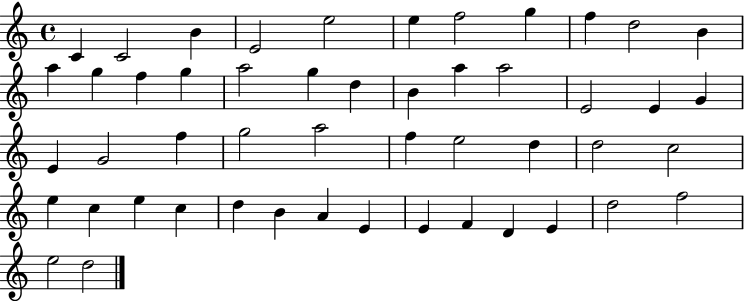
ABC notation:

X:1
T:
M:C
L:1/8
K:C
C2 C4 B2 | E4 e4 | e2 f4 g2 | f2 d4 B2 |
a2 g2 f2 g2 | a4 g2 d2 | B2 a2 a4 | E4 E2 G2 |
E2 G4 f2 | g4 a4 | f2 e4 d2 | d4 c4 |
e2 c2 e2 c2 | d2 B2 A2 E2 | E2 F2 D2 E2 | d4 f4 |
e4 d4 |]